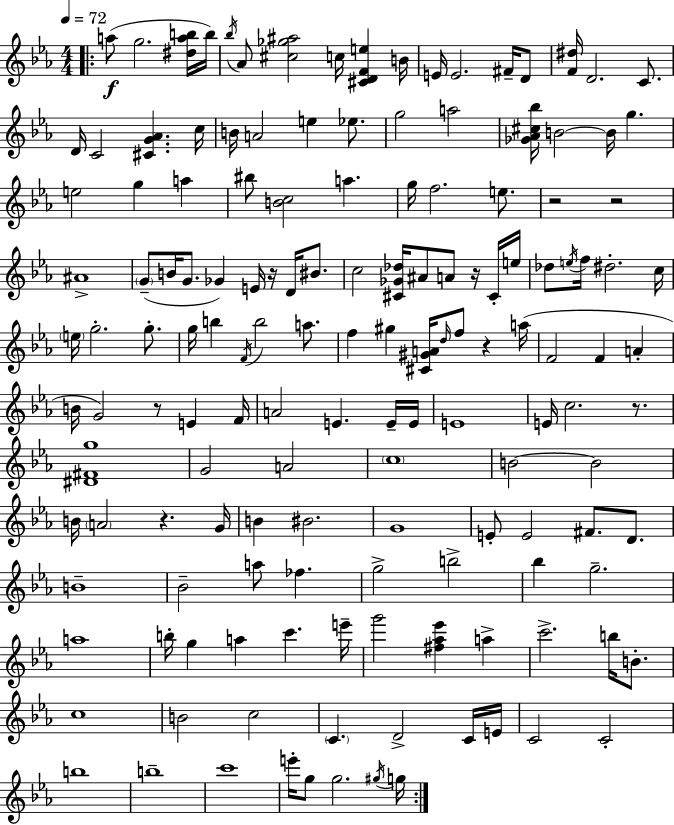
X:1
T:
M:4/4
L:1/8
Q:1/4=72
K:Cm
|: (!f!=a g6 [^d=a=b]/2 =b/2) | {/b/2} A [^c_g^a]4 =c/2 [^CDF=e]2 =B/2 | =E/2 =E6 !tenuto!^F/2 D | [F^d]/2 =D6 C3/2 |
D/2 C4 [^CGA]3 =c/2 | =B/2 =A4 =e2 _e3/2 | g4 =a4 | [_GA^cb]/2 =B4- =B/2 =g3 |
=e4 g2 =a2 | ^b [=Bc]4 =a3 | g/2 f6 =e3/2 | z4 z4 |
!accent!^A8 | (!tenuto!G =B/2 G3/2 _G2) =E/2 z/2 D/2 ^B3/2 | c4 [^C_G_d]/2 ^A =A z/2 .^C/2 =e/2 | _d {/=e/2} f/2 .^d6 c/2 |
=e/2 .g6 .g3/2 | g/2 =b2 {/F/2} =b4 =a3/2 | f2 ^g2 [^C^G=A]/2 {d/2} f z2 (=a/2 | F4 F2 .=A2 |
=B/2 G4) z =E2 F/2 | =A4 =E3 !tenuto!=E/2 =E/2 | =E8 | =E/2 c6 z3/2 |
[^D^Fg]8 | G4 =A4 | c8 | =B4- =B4 |
=B/2 =A4 z3 G/2 | =B2 ^B6 | G8 | .=E =E4 ^F3/2 D3/2 |
!tenuto!=B8 | !tenuto!B4 =a _f3 | !accent!g4 !accent!=b4 | b2 !tenuto!g6 |
=a8 | .=b/2 g2 =a2 c'3 !tenuto!=e'/2 | g'4 [^fae']2 !accent!=a2 | !accent!c'6 =b/2 .=B3/2 |
c8 | =B4 c4 | C3 !accent!D4 C/2 =E/2 | C4 .C4 |
=b8 | !tenuto!=b8 | c'8 | .=e'/2 g g6 {/^g/2} =g/2 :|